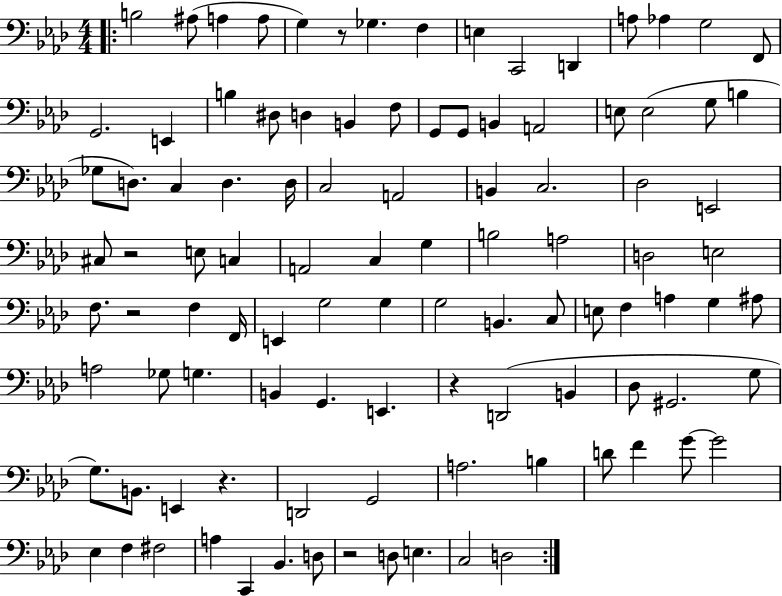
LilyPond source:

{
  \clef bass
  \numericTimeSignature
  \time 4/4
  \key aes \major
  \repeat volta 2 { \bar ".|:" b2 ais8( a4 a8 | g4) r8 ges4. f4 | e4 c,2 d,4 | a8 aes4 g2 f,8 | \break g,2. e,4 | b4 dis8 d4 b,4 f8 | g,8 g,8 b,4 a,2 | e8 e2( g8 b4 | \break ges8 d8.) c4 d4. d16 | c2 a,2 | b,4 c2. | des2 e,2 | \break cis8 r2 e8 c4 | a,2 c4 g4 | b2 a2 | d2 e2 | \break f8. r2 f4 f,16 | e,4 g2 g4 | g2 b,4. c8 | e8 f4 a4 g4 ais8 | \break a2 ges8 g4. | b,4 g,4. e,4. | r4 d,2( b,4 | des8 gis,2. g8 | \break g8.) b,8. e,4 r4. | d,2 g,2 | a2. b4 | d'8 f'4 g'8~ g'2 | \break ees4 f4 fis2 | a4 c,4 bes,4. d8 | r2 d8 e4. | c2 d2 | \break }
}